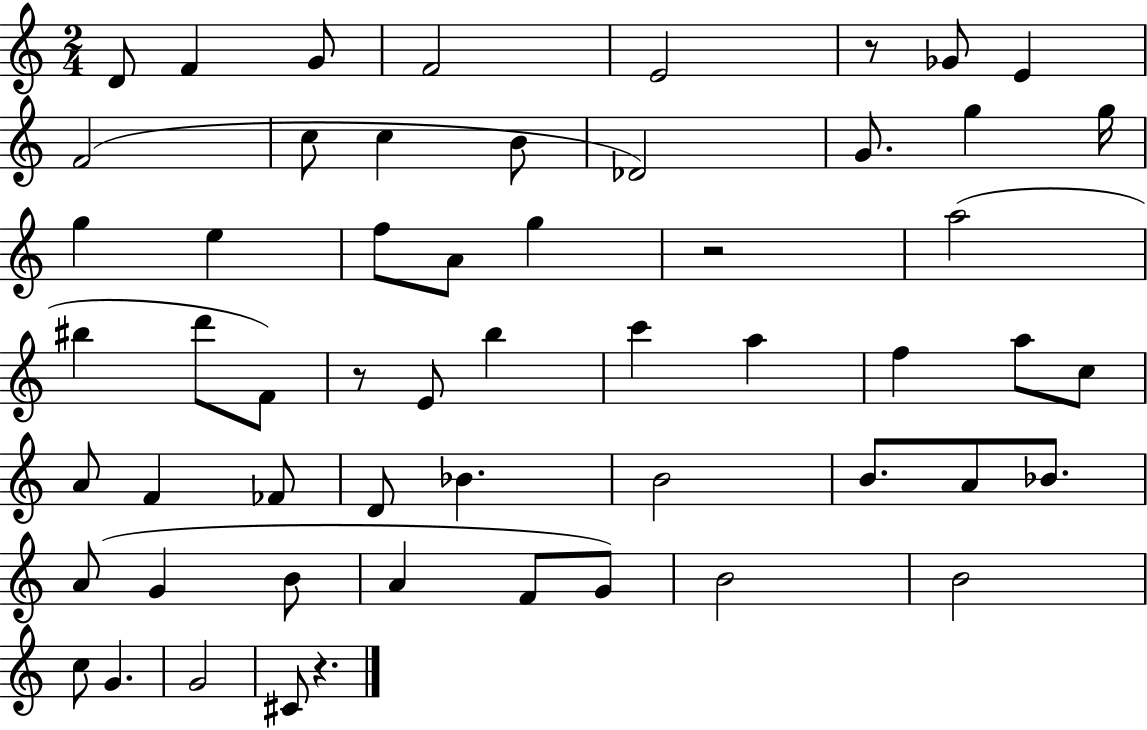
{
  \clef treble
  \numericTimeSignature
  \time 2/4
  \key c \major
  d'8 f'4 g'8 | f'2 | e'2 | r8 ges'8 e'4 | \break f'2( | c''8 c''4 b'8 | des'2) | g'8. g''4 g''16 | \break g''4 e''4 | f''8 a'8 g''4 | r2 | a''2( | \break bis''4 d'''8 f'8) | r8 e'8 b''4 | c'''4 a''4 | f''4 a''8 c''8 | \break a'8 f'4 fes'8 | d'8 bes'4. | b'2 | b'8. a'8 bes'8. | \break a'8( g'4 b'8 | a'4 f'8 g'8) | b'2 | b'2 | \break c''8 g'4. | g'2 | cis'8 r4. | \bar "|."
}